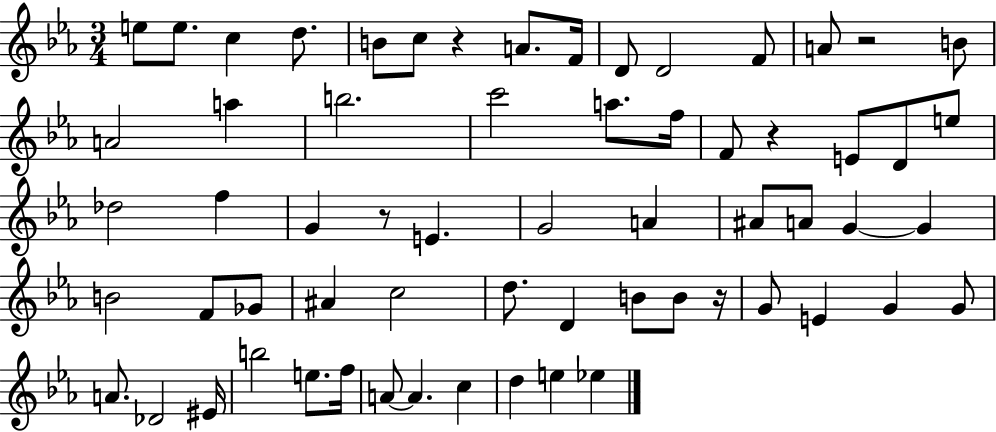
E5/e E5/e. C5/q D5/e. B4/e C5/e R/q A4/e. F4/s D4/e D4/h F4/e A4/e R/h B4/e A4/h A5/q B5/h. C6/h A5/e. F5/s F4/e R/q E4/e D4/e E5/e Db5/h F5/q G4/q R/e E4/q. G4/h A4/q A#4/e A4/e G4/q G4/q B4/h F4/e Gb4/e A#4/q C5/h D5/e. D4/q B4/e B4/e R/s G4/e E4/q G4/q G4/e A4/e. Db4/h E#4/s B5/h E5/e. F5/s A4/e A4/q. C5/q D5/q E5/q Eb5/q